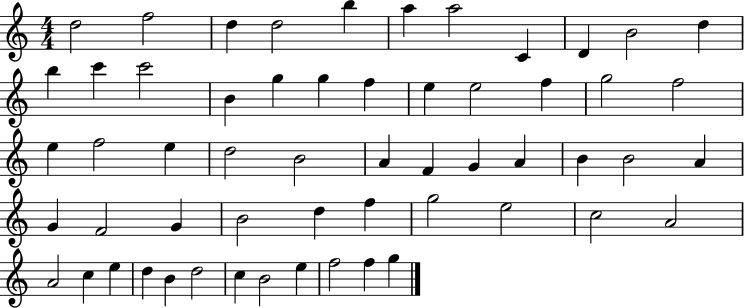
X:1
T:
M:4/4
L:1/8
K:C
d4 f4 | d2 d4 b2 | a2 a4 C2 | D2 B4 d2 |
b2 c'2 c'4 | B2 g2 g2 f2 | e2 e4 f2 | g4 f4 |
e2 f4 e2 | d4 B4 | A2 F2 G2 A2 | B2 B4 A2 |
G2 F4 G2 | B4 d2 f2 | g4 e4 | c4 A4 |
A4 c2 e2 | d2 B2 d4 | c2 B4 e2 | f4 f2 g2 |]